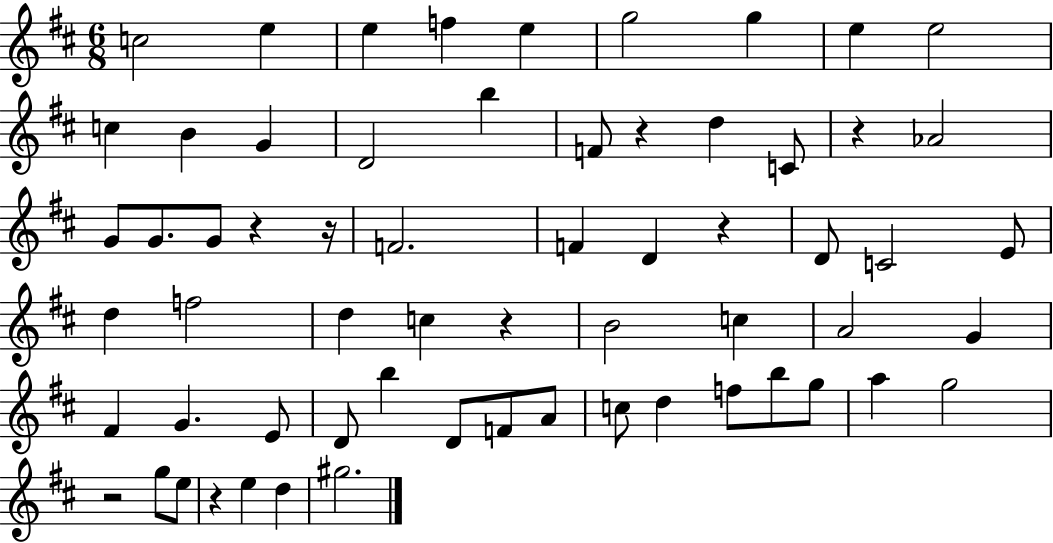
X:1
T:
M:6/8
L:1/8
K:D
=c4 e2 | e2 =f2 e2 | g4 g2 | e2 e4 |
=c2 B2 G2 | D4 b2 | =F z2 d2 =C | z2 _A4 |
G G3/2 G z2 z/2 | =F6 | =F2 D2 z2 | D =C4 E |
d2 =f4 | d2 =c2 z2 | B4 =c2 | A4 G2 |
F2 G3 E | D b2 D =F A | =c d2 =f b g | a2 g4 |
z4 g e | z2 e2 d2 | ^g6 |]